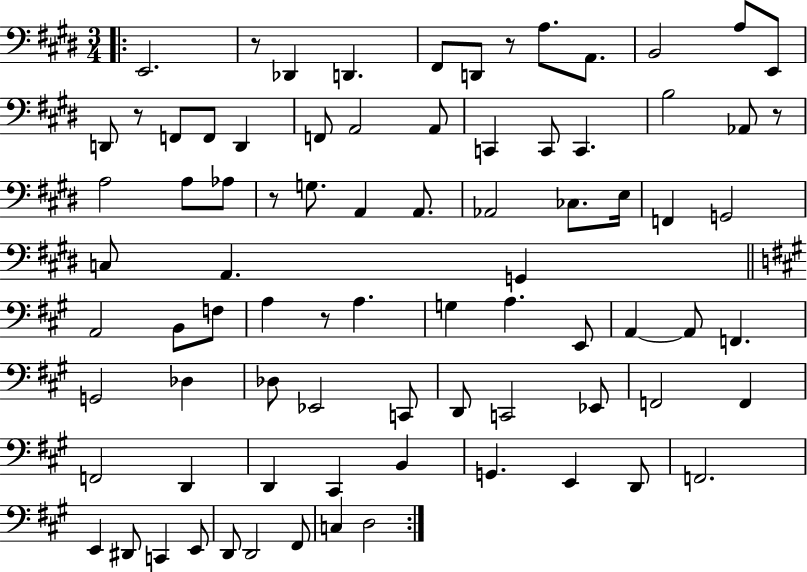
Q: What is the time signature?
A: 3/4